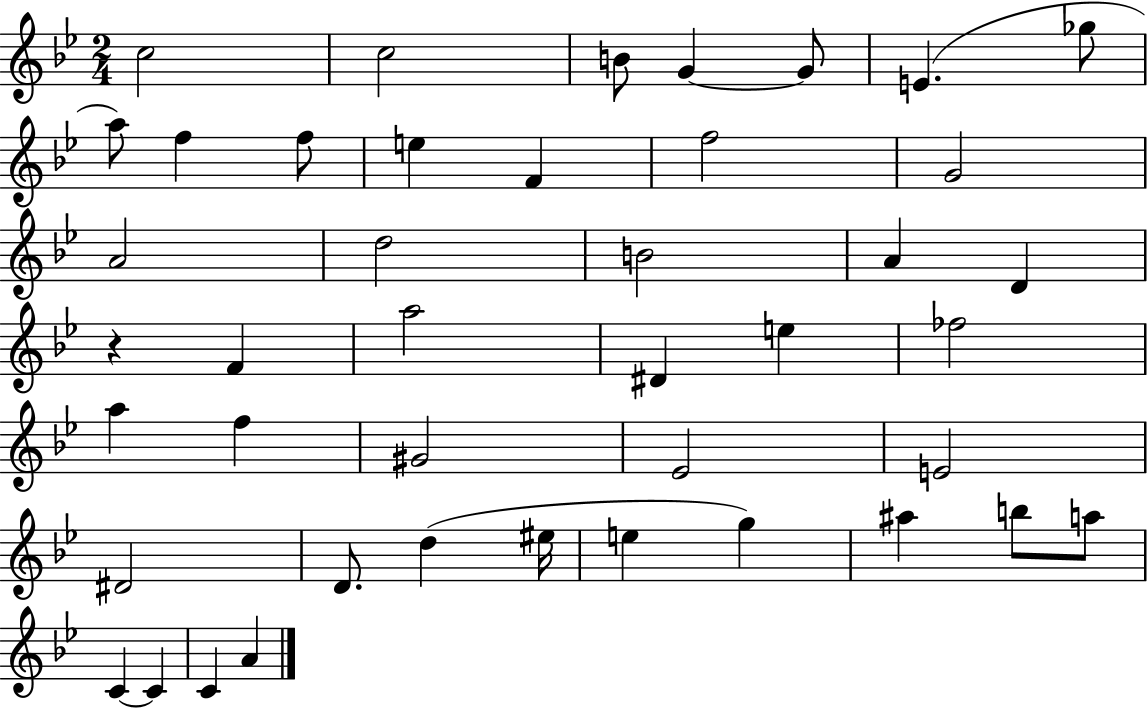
X:1
T:
M:2/4
L:1/8
K:Bb
c4 | c4 | =B G2- G | (=E3 _g |
a) f2 f | =e2 F2 | f4 | G4 |
A4 | d4 | =B4 | A2 D2 |
z2 F2 | a4 | ^D2 =e2 | _f4 |
a2 f2 | ^G4 | E4 | =E4 |
^D4 | D3/2 (d2 ^e/2 | =e2 g2) | ^a2 =b =a |
C2- C2 | C2 A2 |]